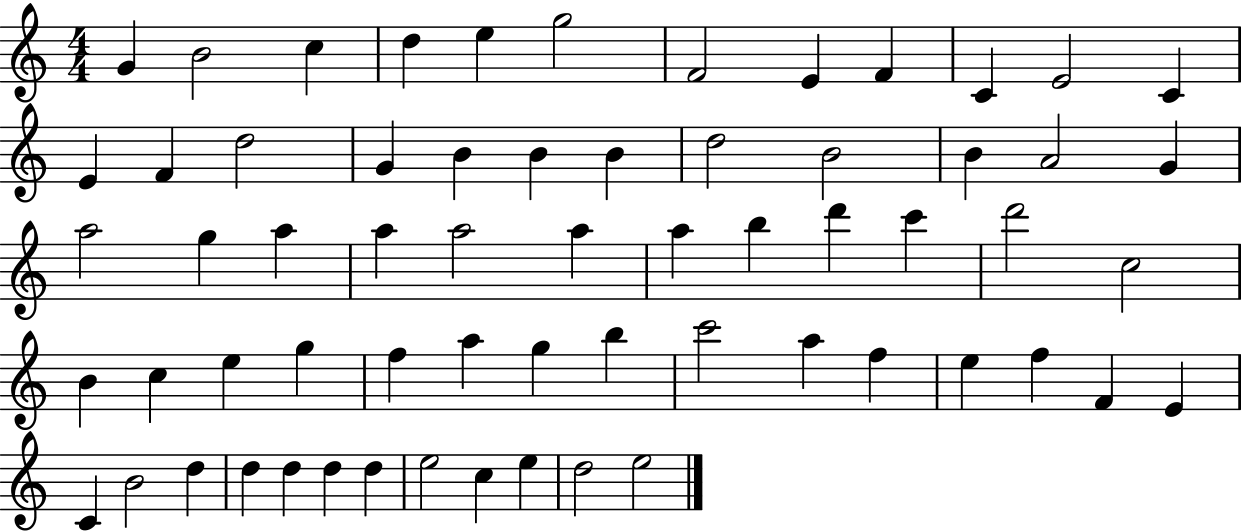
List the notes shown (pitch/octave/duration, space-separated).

G4/q B4/h C5/q D5/q E5/q G5/h F4/h E4/q F4/q C4/q E4/h C4/q E4/q F4/q D5/h G4/q B4/q B4/q B4/q D5/h B4/h B4/q A4/h G4/q A5/h G5/q A5/q A5/q A5/h A5/q A5/q B5/q D6/q C6/q D6/h C5/h B4/q C5/q E5/q G5/q F5/q A5/q G5/q B5/q C6/h A5/q F5/q E5/q F5/q F4/q E4/q C4/q B4/h D5/q D5/q D5/q D5/q D5/q E5/h C5/q E5/q D5/h E5/h